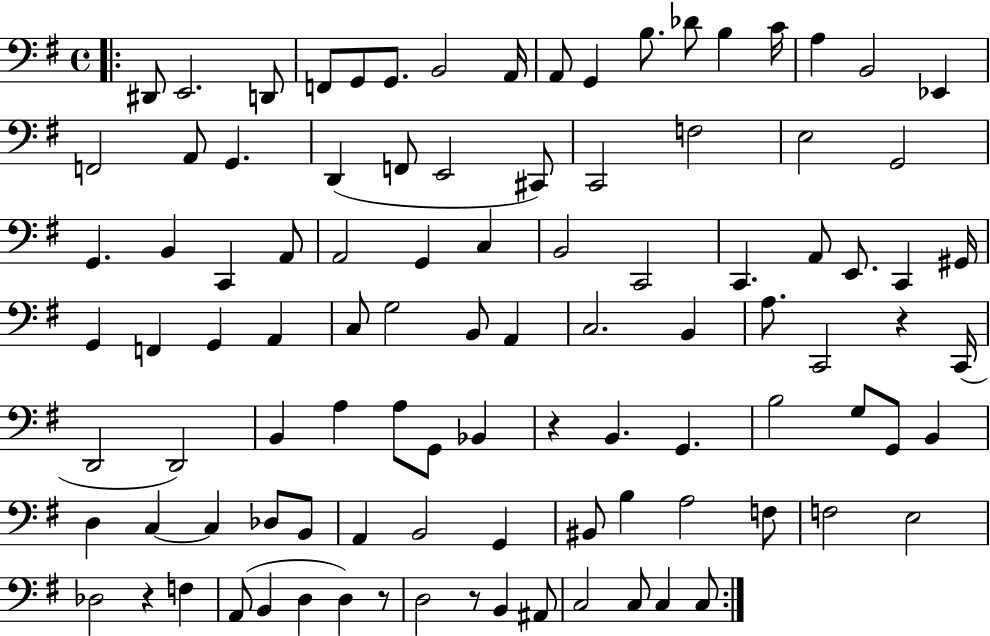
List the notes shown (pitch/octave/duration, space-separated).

D#2/e E2/h. D2/e F2/e G2/e G2/e. B2/h A2/s A2/e G2/q B3/e. Db4/e B3/q C4/s A3/q B2/h Eb2/q F2/h A2/e G2/q. D2/q F2/e E2/h C#2/e C2/h F3/h E3/h G2/h G2/q. B2/q C2/q A2/e A2/h G2/q C3/q B2/h C2/h C2/q. A2/e E2/e. C2/q G#2/s G2/q F2/q G2/q A2/q C3/e G3/h B2/e A2/q C3/h. B2/q A3/e. C2/h R/q C2/s D2/h D2/h B2/q A3/q A3/e G2/e Bb2/q R/q B2/q. G2/q. B3/h G3/e G2/e B2/q D3/q C3/q C3/q Db3/e B2/e A2/q B2/h G2/q B#2/e B3/q A3/h F3/e F3/h E3/h Db3/h R/q F3/q A2/e B2/q D3/q D3/q R/e D3/h R/e B2/q A#2/e C3/h C3/e C3/q C3/e